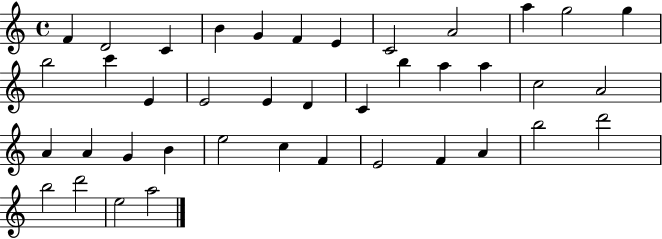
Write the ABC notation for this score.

X:1
T:
M:C
L:1/8
K:C
F2 D4 C2 | B2 G2 F2 E2 | C4 A4 | a2 g4 g2 |
b4 c'2 E2 | E4 E2 D2 | C2 b2 a2 a2 | c4 A4 |
A2 A2 G2 B2 | e4 c2 F2 | E4 F2 A2 | b4 d'4 |
b4 d'4 | e4 a4 |]